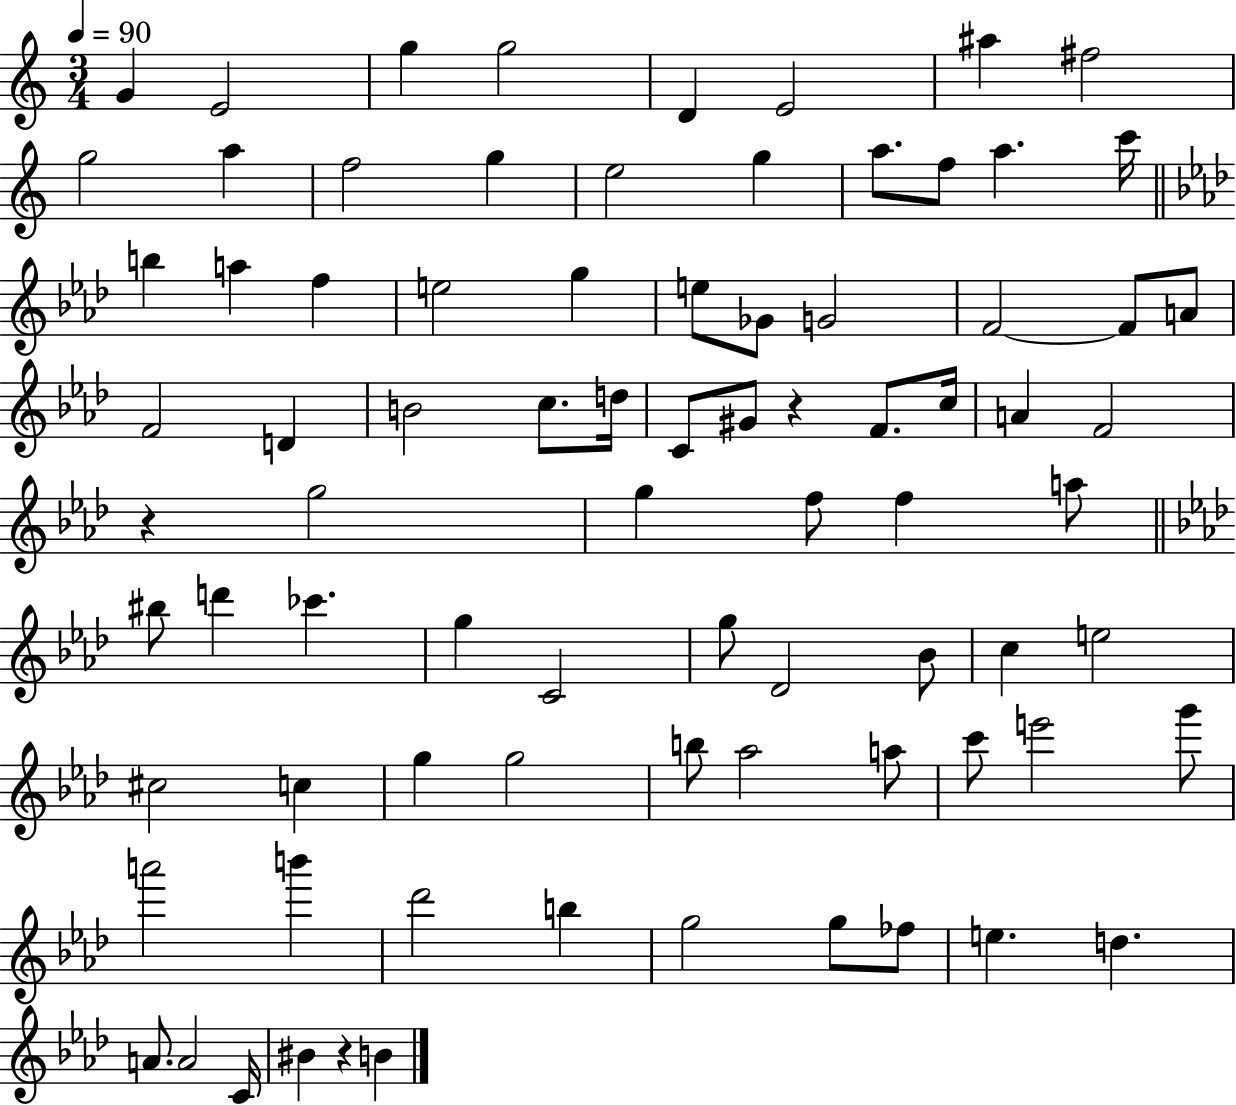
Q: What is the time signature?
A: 3/4